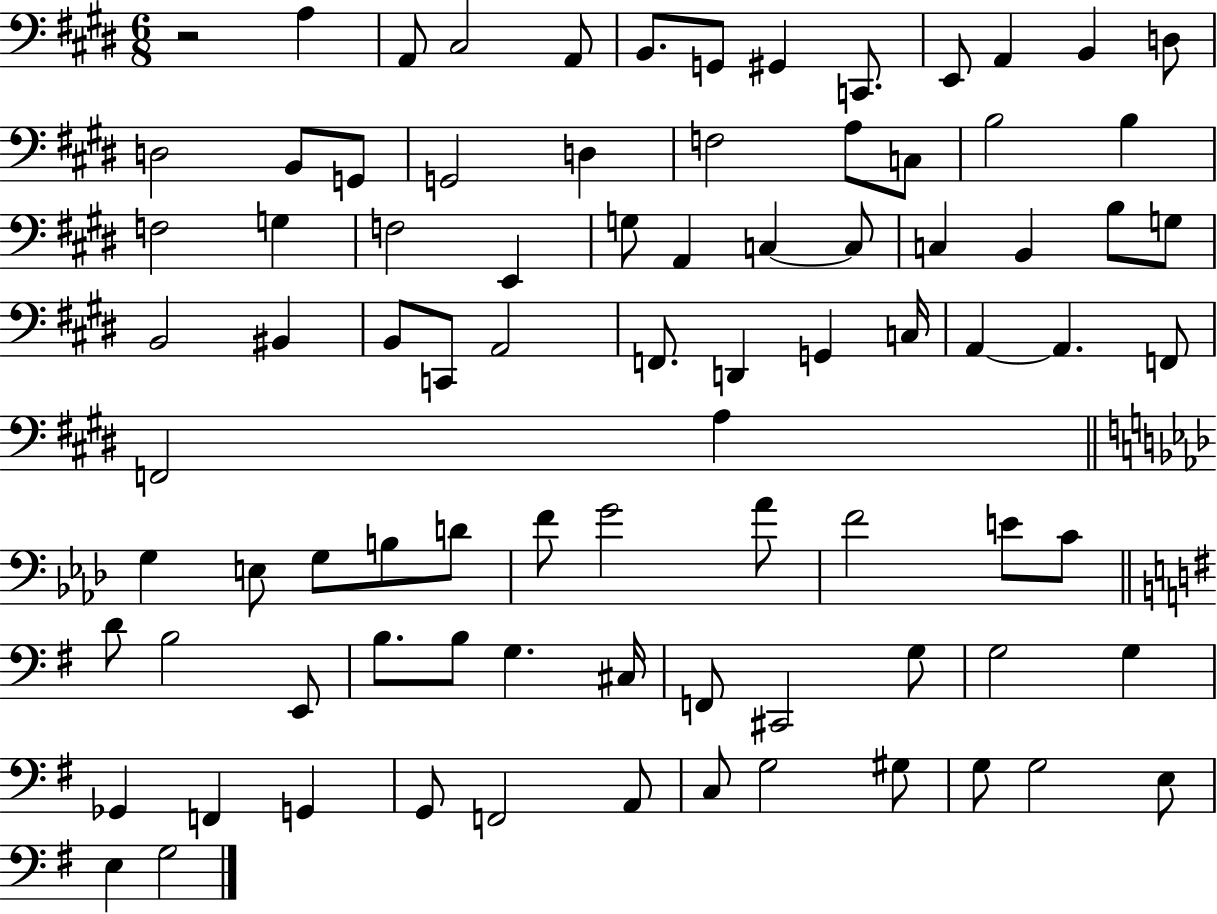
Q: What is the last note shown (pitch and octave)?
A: G3